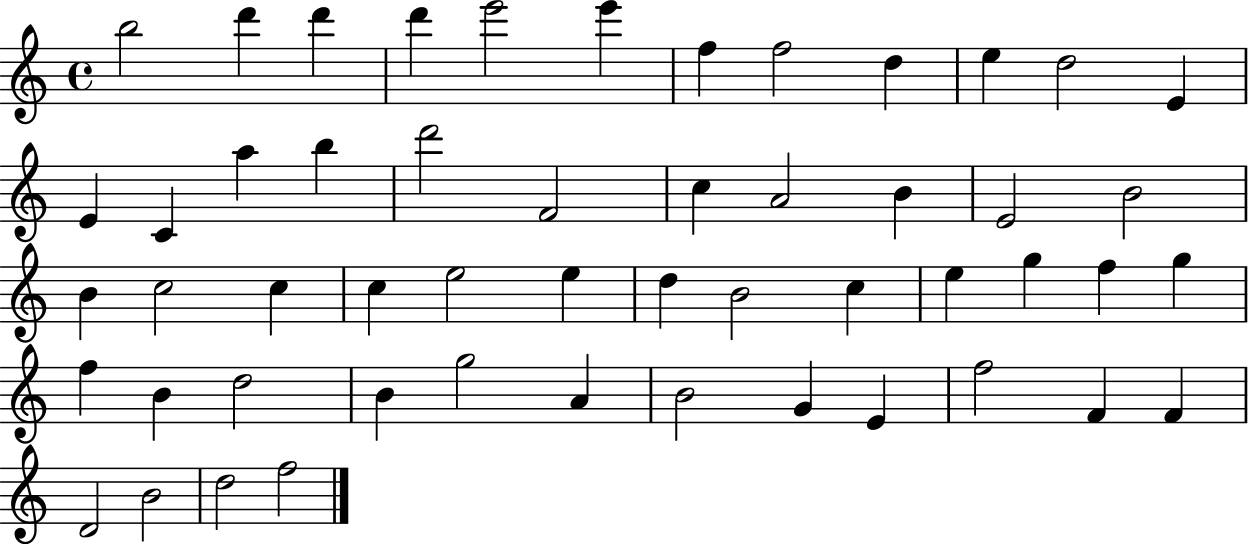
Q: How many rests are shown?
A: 0